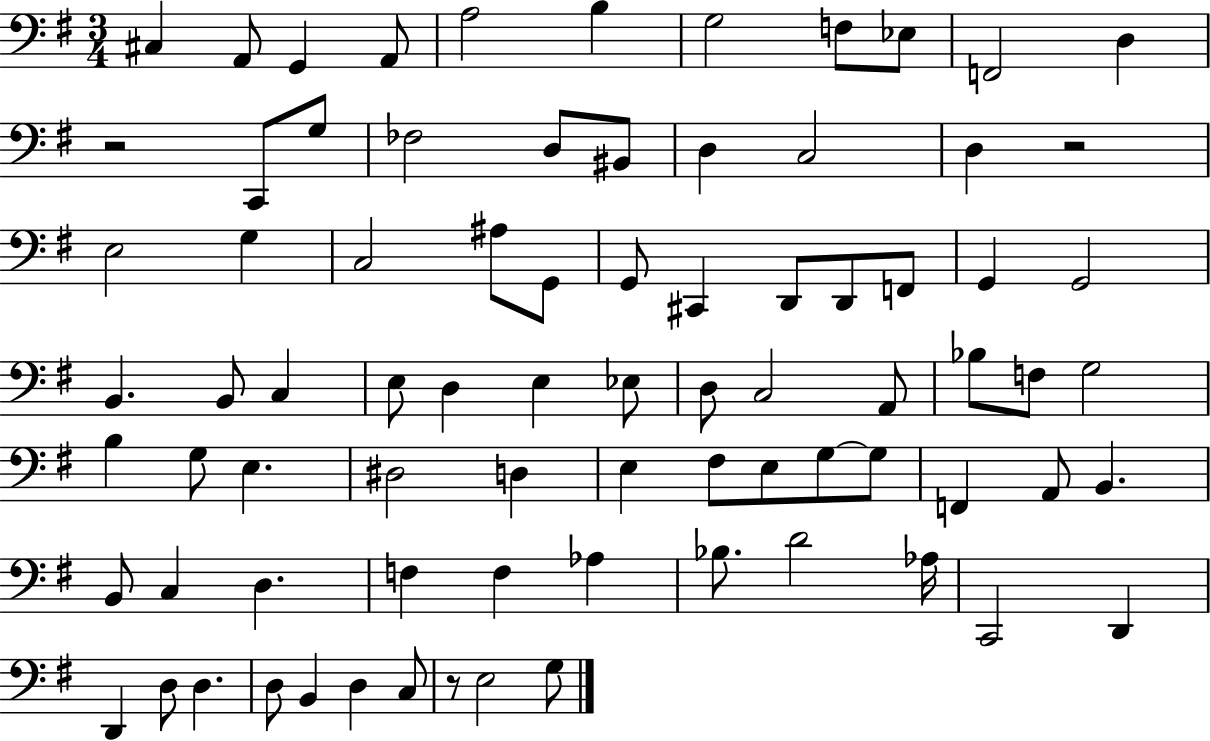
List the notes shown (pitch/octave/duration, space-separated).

C#3/q A2/e G2/q A2/e A3/h B3/q G3/h F3/e Eb3/e F2/h D3/q R/h C2/e G3/e Fb3/h D3/e B#2/e D3/q C3/h D3/q R/h E3/h G3/q C3/h A#3/e G2/e G2/e C#2/q D2/e D2/e F2/e G2/q G2/h B2/q. B2/e C3/q E3/e D3/q E3/q Eb3/e D3/e C3/h A2/e Bb3/e F3/e G3/h B3/q G3/e E3/q. D#3/h D3/q E3/q F#3/e E3/e G3/e G3/e F2/q A2/e B2/q. B2/e C3/q D3/q. F3/q F3/q Ab3/q Bb3/e. D4/h Ab3/s C2/h D2/q D2/q D3/e D3/q. D3/e B2/q D3/q C3/e R/e E3/h G3/e